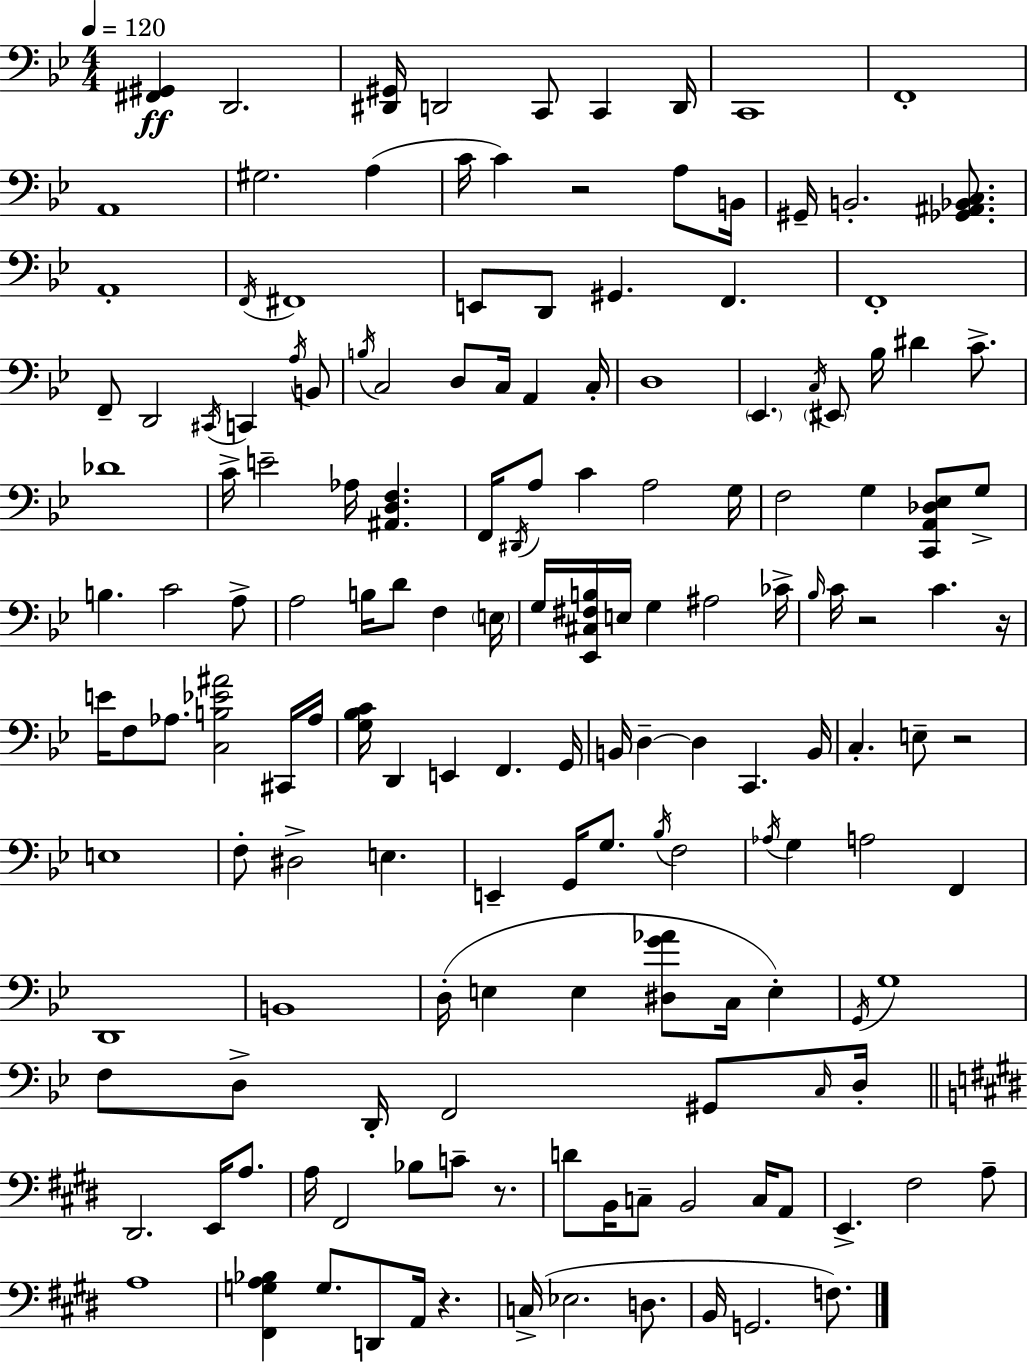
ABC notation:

X:1
T:
M:4/4
L:1/8
Q:1/4=120
K:Gm clef=bass
!ff![^F,,^G,,]2 D,,6 | [^D,,^G,,]/2 =D,,4 C,, C,,2 =D,,/2 | C,,8 | .F,,8 |
A,,8 | ^G,6 (A,2 | C/2 C2) z4 A, =B,,/2 | !tenuto!^G,,/2 .=B,,6 [_G,,^A,,_B,,C,]3/2 |
.A,,8 | {/F,,/2} ^F,,8 | =E,, D,, ^G,,3 F,,3 | .F,,8 |
!tenuto!F,, D,,4 {/^C,,/2} =C,,2 {/A,/2} =B,, | {/=B,/2} C,4 D, C,/2 A,,2 .C,/2 | D,8 | E,,3 {/C,/2} ^E,, B,/2 ^D2 !accent!C3/2 |
_D8 | !accent!C/2 !tenuto!=E4 _A,/2 [^A,,D,F,]3 | F,,/2 {/^D,,/2} A, C2 A,4 G,/2 | F,4 G,2 [C,,A,,_D,E,] !accent!G, |
=B,3 C4 !accent!A, | A,4 =B,/2 D F,2 =E,/2 | G,/2 [E,,^C,^F,=B,]/2 =E,/2 G,2 ^A,4 !accent!_C/2 | {B,/2} C/2 z4 C3 z/2 |
=E/2 F, _A,3/2 [C,=B,_E^A]4 ^C,,/2 _A,/2 | [G,B,C]/2 D,,2 =E,,2 F,,3 G,,/2 | =B,,/2 !tenuto!D,2- D,2 C,,3 =B,,/2 | .C,3 !tenuto!=E, z4 |
=E,8 | .F, !accent!^D,4 =E,3 | !tenuto!=E,,2 G,,/2 G,3/2 {/B,/2} F,4 | {/_A,/2} G,2 =A,4 F,,2 |
D,,8 | =B,,8 | (.D,/2 =E,2 =E,2 [^D,G_A] C,/2 .=E,2) | {/G,,/2} G,8 |
F, !accent!D, .D,,/2 F,,4 ^G,, {C,/2} .D,/2 ||
K:E clef=bass
D,,6 E,,/2 A,3/2 | A,/2 F,,4 _B, !tenuto!=C z3/2 | =D B,,/2 !tenuto!=C, B,,4 =C,/2 A,, | !accent!E,,3 F,4 !tenuto!A, |
A,8 | [F,,=G,A,_B,]2 =G,3/2 =D,, A,,/2 z3 | (!accent!=C,/2 _E,6 =D,3/2 | B,,/2 =G,,6 =F,3/2) |]